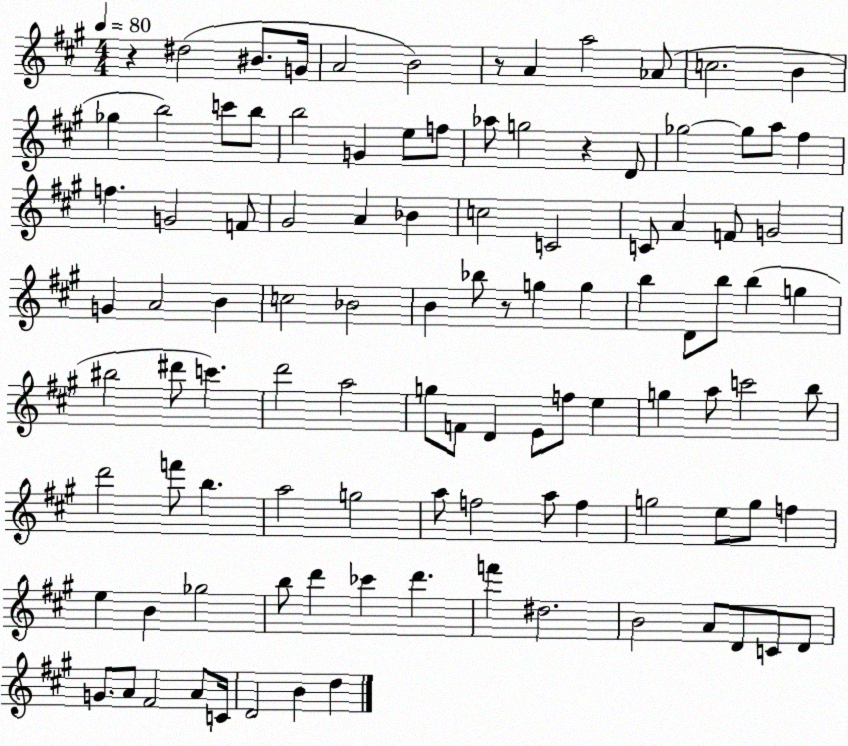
X:1
T:
M:4/4
L:1/8
Q:1/4=80
K:A
z2 (^d4 ^B3/2 =G/2 | A4 B4) | z A2 a4 (_A | =c6 B2 |
_g2 b4) =c' b | b4 =G2 e =f | _a =g4 z2 D | _g4- _g a f2 |
=f3 =G4 =F | G4 A2 _B2 | =c4 =C4 | =C A2 =F =G4 |
=G2 A4 B2 | =c4 _B4 | B2 _b z =g2 =g2 | b2 D b (b2 =g2 |
^b4 ^d' =c'3) | d'4 a4 | =g =F D2 E =f e2 | =g2 a =c'4 b |
d'4 =f' b3 | a4 =g4 | a =f4 a =f2 | =g4 e =g =f2 |
e2 B2 _g4 | b d'2 _c'2 d'3 | =f'2 ^d6 | B4 A D =C D |
=G3/2 A F4 A =C/2 | D4 B2 d2 |]